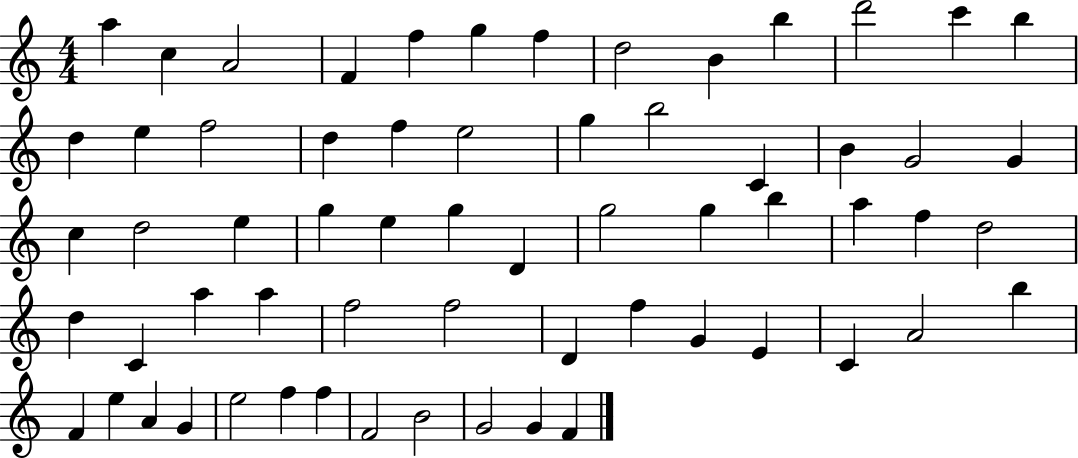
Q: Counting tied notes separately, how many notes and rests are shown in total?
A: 63